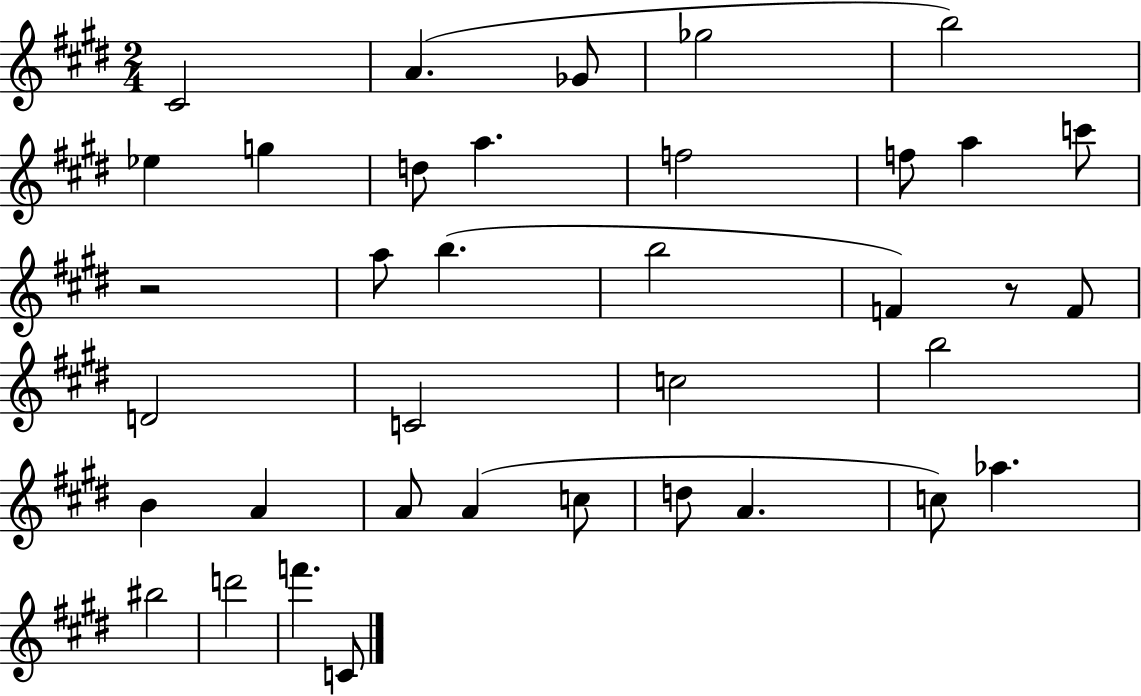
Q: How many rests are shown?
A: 2